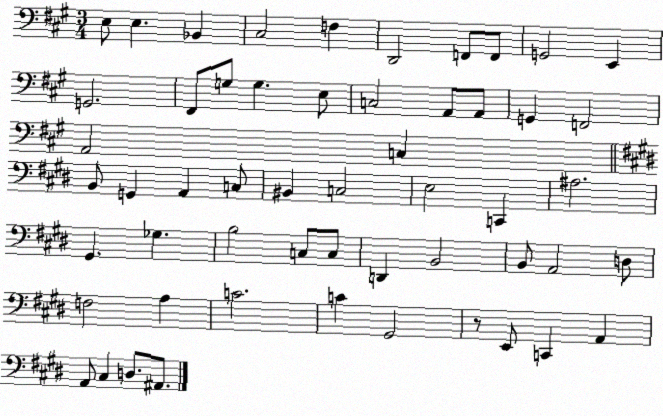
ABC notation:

X:1
T:
M:3/4
L:1/8
K:A clef=bass
E, E,3 _B,,2 | C,4 =F,2 | D,,4 =F,, =F,, | =G,,4 E,,2 |
=G,,6 | F,, =G, =G,3 E, | =C,4 A,, A,, | =G,,2 =F,,4 |
A,,4 =C,2 ||
K:E clef=bass
B,, =G,,2 A,,2 =C, | ^B,,2 =C,4 | E,4 =C,,2 | ^A,6 |
G,,3 _G,3 | B,4 =C, =C, | =D,,2 B,,4 | B,, A,,4 =D, |
=F,4 A,2 | =C6 | =C2 G,,4 | z E,, =C,,2 A,,2 |
A,, C,2 =D,3/2 ^A,,3/2 |]